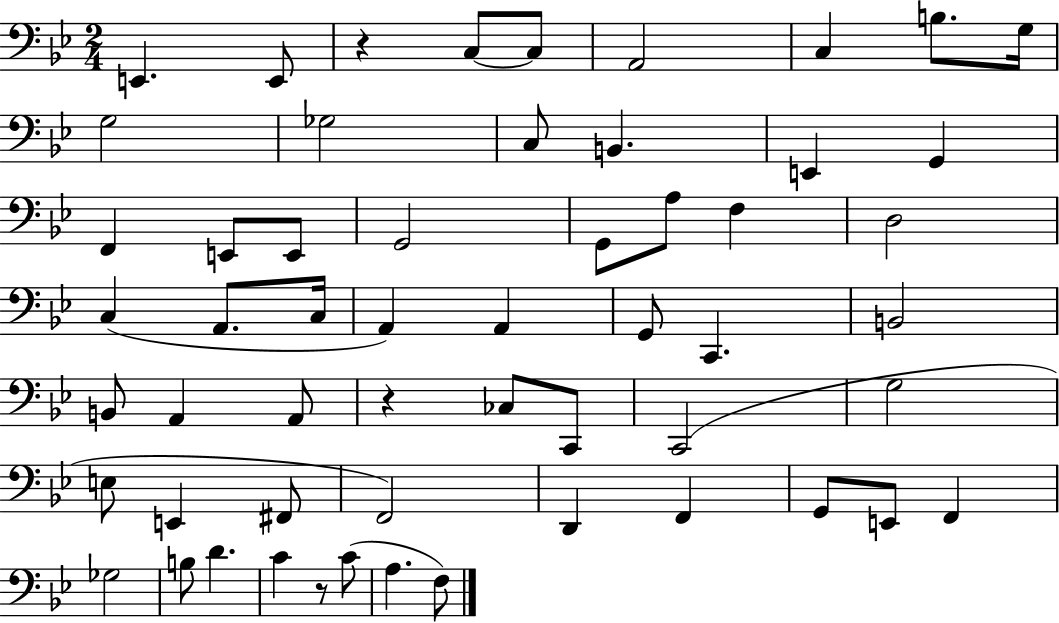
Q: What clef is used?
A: bass